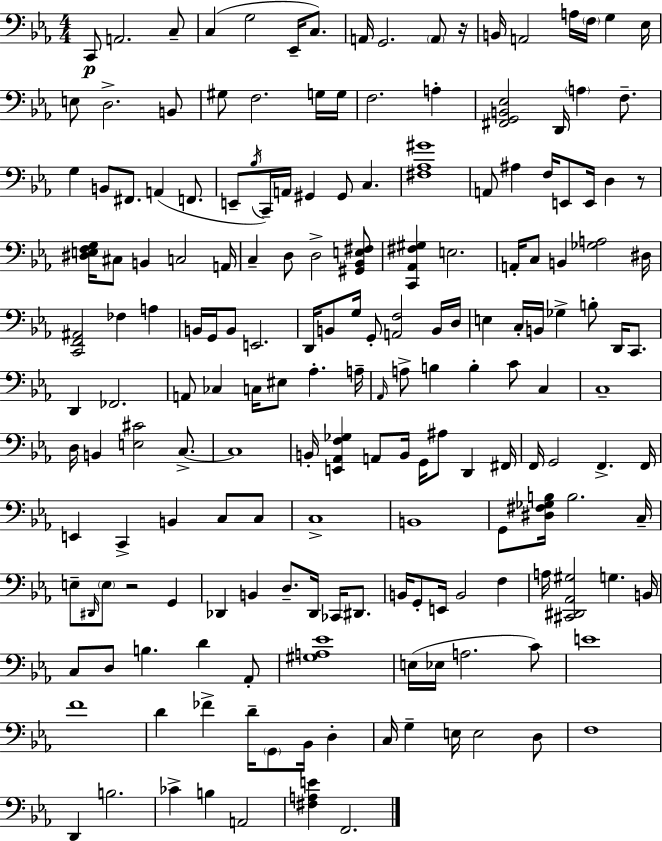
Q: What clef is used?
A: bass